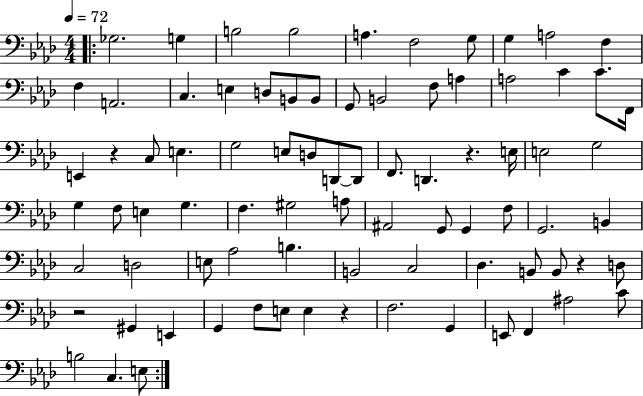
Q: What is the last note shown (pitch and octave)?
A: E3